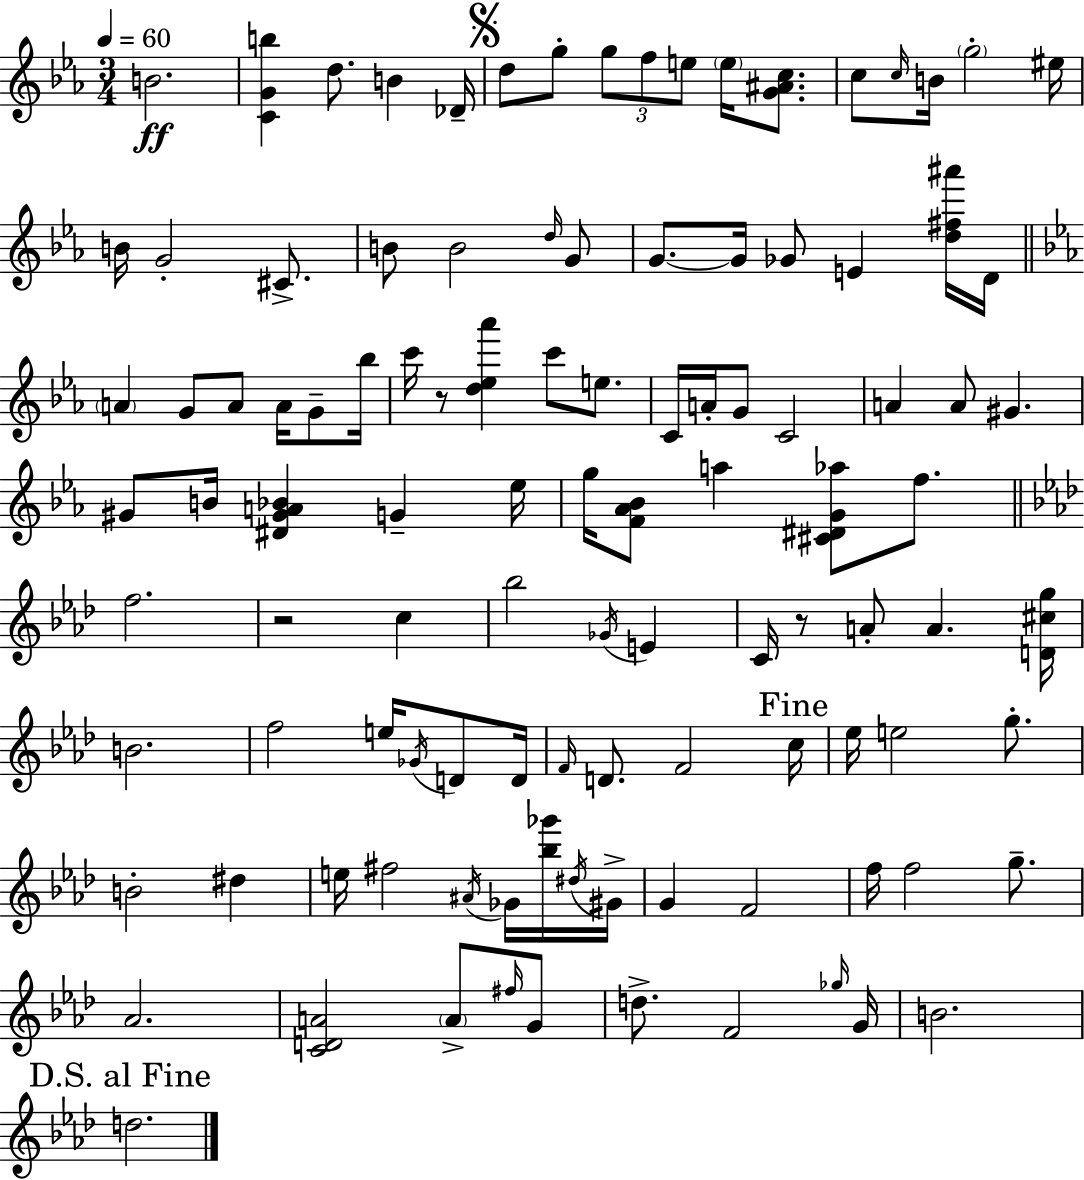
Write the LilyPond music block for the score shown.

{
  \clef treble
  \numericTimeSignature
  \time 3/4
  \key ees \major
  \tempo 4 = 60
  b'2.\ff | <c' g' b''>4 d''8. b'4 des'16-- | \mark \markup { \musicglyph "scripts.segno" } d''8 g''8-. \tuplet 3/2 { g''8 f''8 e''8 } \parenthesize e''16 <g' ais' c''>8. | c''8 \grace { c''16 } b'16 \parenthesize g''2-. eis''16 | \break b'16 g'2-. cis'8.-> | b'8 b'2 \grace { d''16 } g'8 | g'8.~ g'16 ges'8 e'4 <d'' fis'' ais'''>16 d'16 | \bar "||" \break \key ees \major \parenthesize a'4 g'8 a'8 a'16 g'8-- bes''16 | c'''16 r8 <d'' ees'' aes'''>4 c'''8 e''8. | c'16 a'16-. g'8 c'2 | a'4 a'8 gis'4. | \break gis'8 b'16 <dis' gis' a' bes'>4 g'4-- ees''16 | g''16 <f' aes' bes'>8 a''4 <cis' dis' g' aes''>8 f''8. | \bar "||" \break \key aes \major f''2. | r2 c''4 | bes''2 \acciaccatura { ges'16 } e'4 | c'16 r8 a'8-. a'4. <d' cis'' g''>16 | \break b'2. | f''2 e''16 \acciaccatura { ges'16 } d'8 d'16 | \grace { f'16 } d'8. f'2 c''16 | \once \override Score.RehearsalMark.break-visibility = #begin-of-line-invisible \once \override Score.RehearsalMark.self-alignment-X = #RIGHT \mark "Fine" ees''16 e''2 g''8.-. | \break b'2-. dis''4 | e''16 fis''2 \acciaccatura { ais'16 } ges'16 <bes'' ges'''>16 \acciaccatura { dis''16 } gis'16-> | g'4 f'2 | f''16 f''2 g''8.-- | \break aes'2. | <c' d' a'>2 \parenthesize a'8-> \grace { fis''16 } g'8 | d''8.-> f'2 \grace { ges''16 } g'16 | b'2. | \break d''2. | \once \override Score.RehearsalMark.break-visibility = #begin-of-line-invisible \once \override Score.RehearsalMark.self-alignment-X = #RIGHT \mark "D.S. al Fine" \bar "|."
}